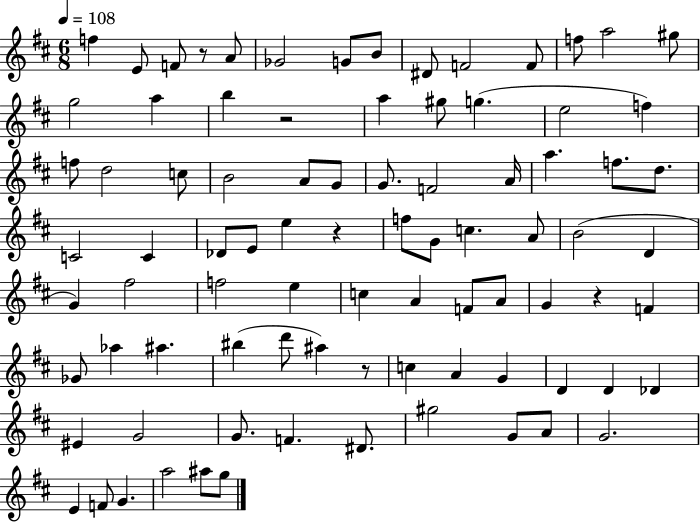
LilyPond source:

{
  \clef treble
  \numericTimeSignature
  \time 6/8
  \key d \major
  \tempo 4 = 108
  f''4 e'8 f'8 r8 a'8 | ges'2 g'8 b'8 | dis'8 f'2 f'8 | f''8 a''2 gis''8 | \break g''2 a''4 | b''4 r2 | a''4 gis''8 g''4.( | e''2 f''4) | \break f''8 d''2 c''8 | b'2 a'8 g'8 | g'8. f'2 a'16 | a''4. f''8. d''8. | \break c'2 c'4 | des'8 e'8 e''4 r4 | f''8 g'8 c''4. a'8 | b'2( d'4 | \break g'4) fis''2 | f''2 e''4 | c''4 a'4 f'8 a'8 | g'4 r4 f'4 | \break ges'8 aes''4 ais''4. | bis''4( d'''8 ais''4) r8 | c''4 a'4 g'4 | d'4 d'4 des'4 | \break eis'4 g'2 | g'8. f'4. dis'8. | gis''2 g'8 a'8 | g'2. | \break e'4 f'8 g'4. | a''2 ais''8 g''8 | \bar "|."
}